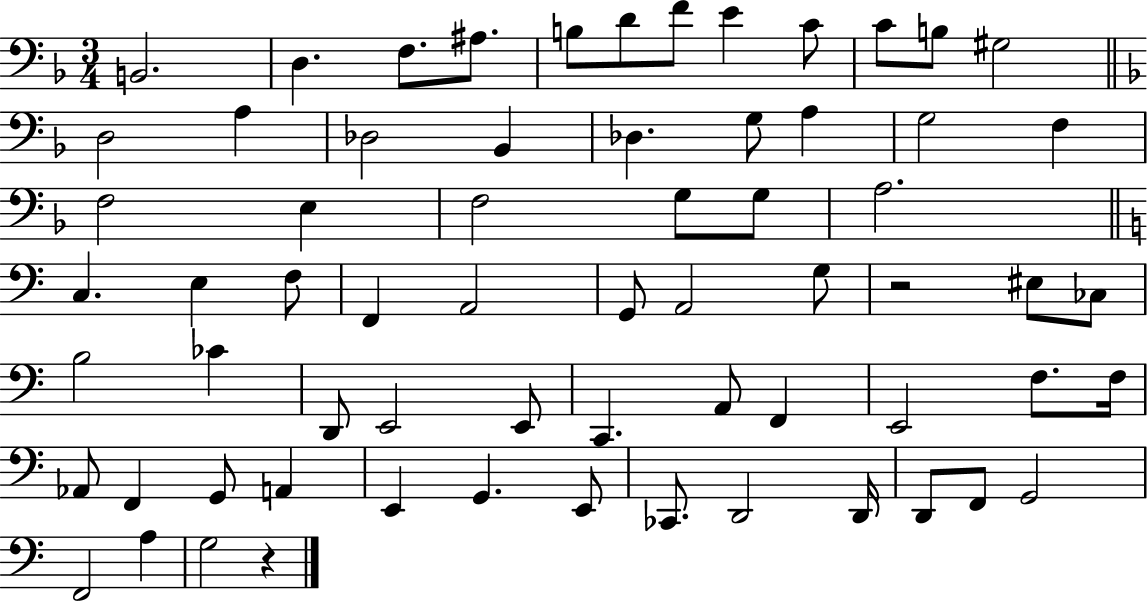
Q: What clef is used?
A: bass